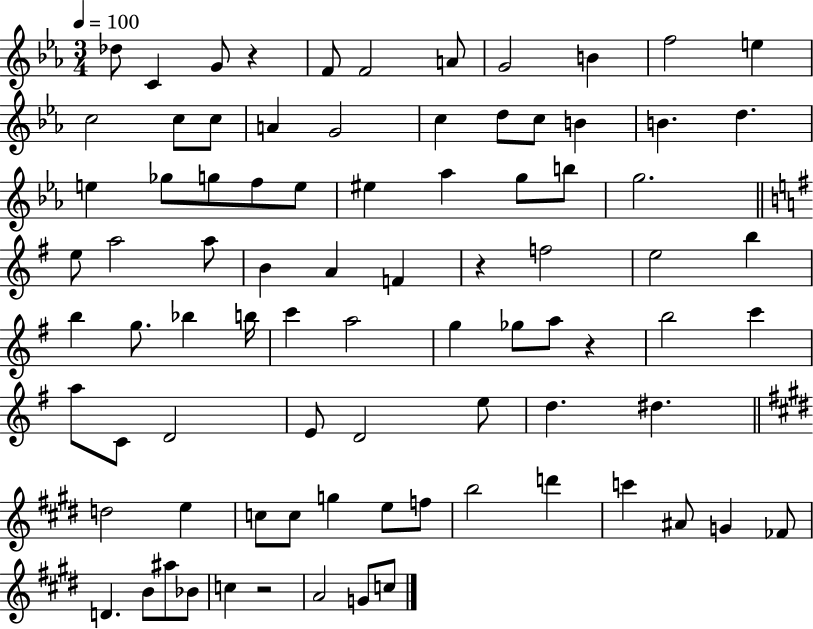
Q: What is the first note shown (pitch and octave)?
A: Db5